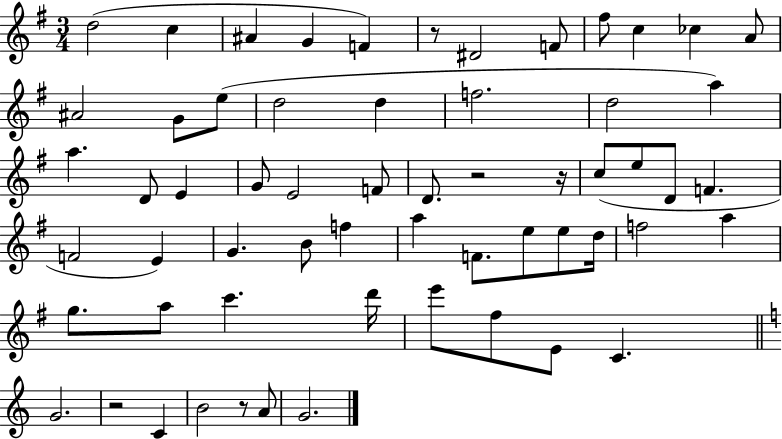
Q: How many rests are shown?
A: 5